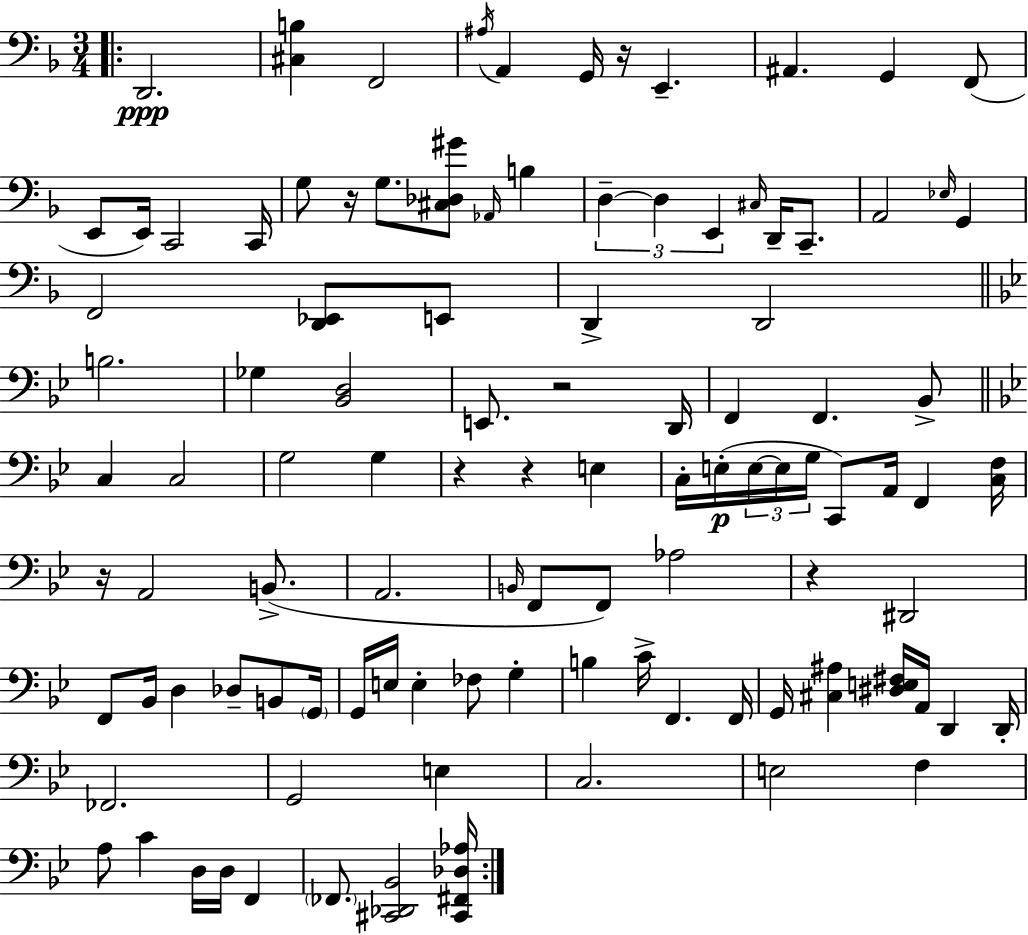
{
  \clef bass
  \numericTimeSignature
  \time 3/4
  \key f \major
  \repeat volta 2 { \bar ".|:" d,2.\ppp | <cis b>4 f,2 | \acciaccatura { ais16 } a,4 g,16 r16 e,4.-- | ais,4. g,4 f,8( | \break e,8 e,16) c,2 c,16 | g8 r16 g8. <cis des gis'>8 \grace { aes,16 } b4 | \tuplet 3/2 { d4--~ d4 e,4 } \grace { cis16 } d,16-- c,8.-- | a,2 \grace { ees16 } g,4 | \break f,2 <d, ees,>8 e,8 | d,4-> d,2 | \bar "||" \break \key bes \major b2. | ges4 <bes, d>2 | e,8. r2 d,16 | f,4 f,4. bes,8-> | \break \bar "||" \break \key bes \major c4 c2 | g2 g4 | r4 r4 e4 | c16-. e16-.(\p \tuplet 3/2 { e16~ e16 g16 } c,8) a,16 f,4 <c f>16 | \break r16 a,2 b,8.->( | a,2. | \grace { b,16 } f,8 f,8) aes2 | r4 dis,2 | \break f,8 bes,16 d4 des8-- b,8 \parenthesize g,16 | g,16 e16 e4-. fes8 g4-. | b4 c'16-> f,4. f,16 | g,16 <cis ais>4 <dis e fis>16 a,16 d,4 d,16-. | \break fes,2. | g,2 e4 | c2. | e2 f4 | \break a8 c'4 d16 d16 f,4 | \parenthesize fes,8. <cis, des, bes,>2 <cis, fis, des aes>16 | }
}